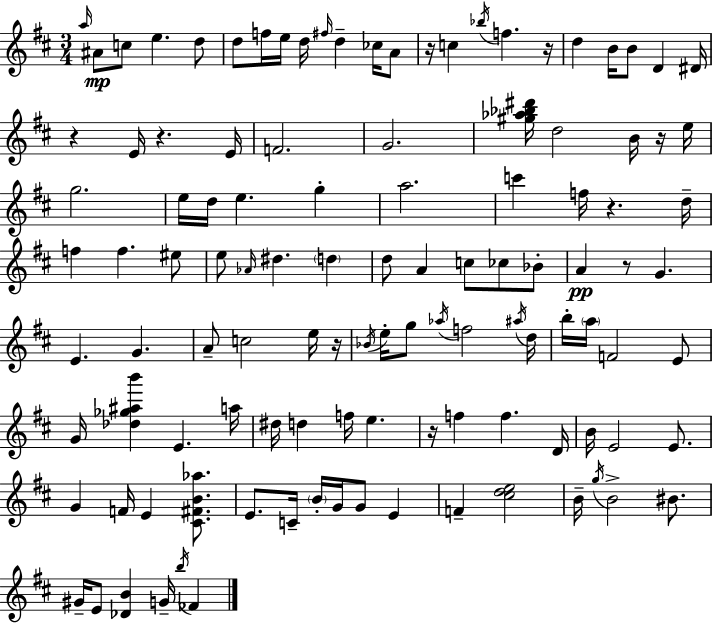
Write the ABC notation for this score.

X:1
T:
M:3/4
L:1/8
K:D
{a/2} !mp!^A =c e3 d | d =f/2 e/2 d/2 {^f/2} !tenuto!d2 _c/2 A | z/2 =c2 {/_b/2} =f3 z/2 | d2 B/2 B D2 ^D/2 |
z2 E/2 z3 E/2 | =F6 | G6 | [^g_a_b^d']/2 =d4 =B/2 z/2 e/2 |
g6 | e/2 d/2 e3 .g2 | a6 | =c'2 =f/2 z3 !tenuto!d/2 |
=f2 =f3 ^e | e {_A/2} ^d3 =d2 | d A2 =c _c ._B | !pp!A2 z G3 |
E3 G3 | !tenuto!A =c4 e/2 z/2 | {/_B/2} .e/2 g {/_a/2} =f4 {/^a/2} d/2 | .b/2 a/2 =F4 E |
G/2 [_d_g^ab']2 E3 =a/2 | ^d/2 =d2 =f/2 e3 | z/2 =f2 =f3 D/2 | B/2 E4 E3/2 |
G2 =F/2 E2 [C^FB_a]3/2 | E3/2 !tenuto!=C/2 .B/2 G/2 G E2 | !tenuto!=F2 [cde]4 | !tenuto!B/2 {/g/2} !accent!B4 ^B3/2 |
!tenuto!^G/2 E [_DB]2 !tenuto!=G/2 {/b/2} _F2 |]